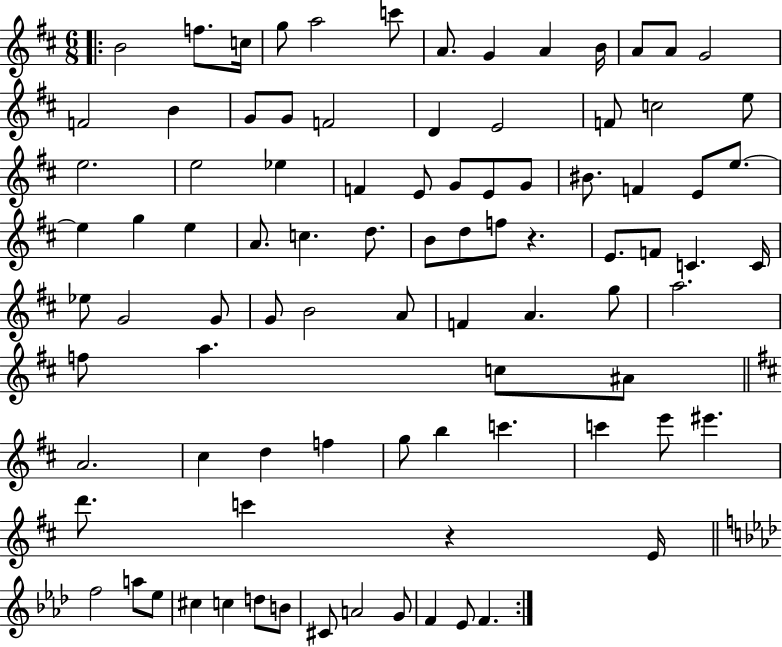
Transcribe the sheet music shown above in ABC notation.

X:1
T:
M:6/8
L:1/8
K:D
|: B4 =f3/2 =c/2 | g a4 =c' | A3/2 G2 A2 B/2 | A A G4 |
=F4 B2 | G G =F4 | D2 E4 | =F =c4 e |
e6 | e4 _e2 | =F2 E G E G | ^B3/2 =F2 E e3/2- |
e2 g2 e2 | A3/2 =c3 d3/2 | B d =f z3 | E3/2 =F =C3 =C/2 |
_e G4 G | G B4 A | =F2 A3 g | a6 |
=f a3 =c ^A ||
K:Bm
A6 | c2 d2 =f2 | g b2 =c'3 | =c'2 e' ^e'3 |
d'3/2 =c'2 z2 E/2 ||
K:Ab
f4 =a e | ^c2 =c2 =d =B | ^C =A4 G | F2 E F3 :|